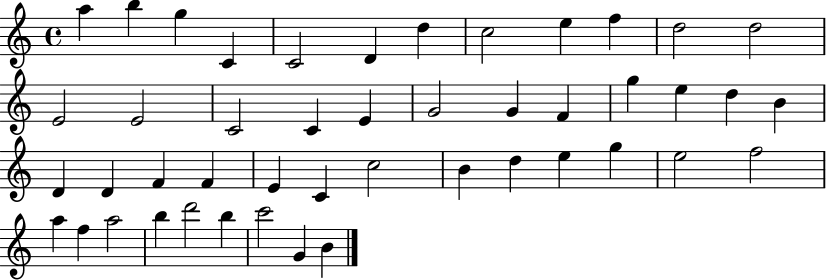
A5/q B5/q G5/q C4/q C4/h D4/q D5/q C5/h E5/q F5/q D5/h D5/h E4/h E4/h C4/h C4/q E4/q G4/h G4/q F4/q G5/q E5/q D5/q B4/q D4/q D4/q F4/q F4/q E4/q C4/q C5/h B4/q D5/q E5/q G5/q E5/h F5/h A5/q F5/q A5/h B5/q D6/h B5/q C6/h G4/q B4/q